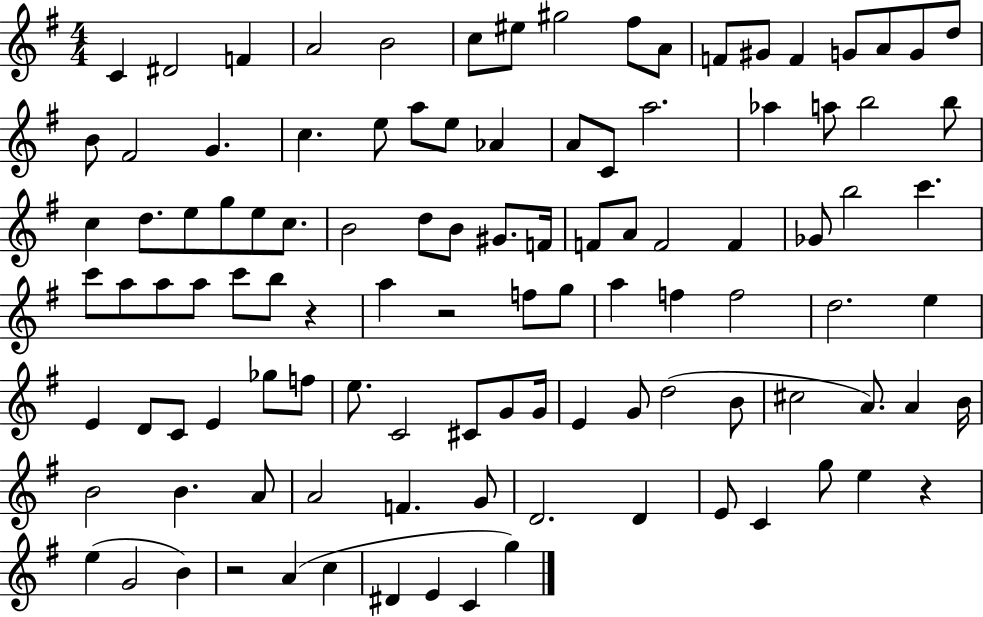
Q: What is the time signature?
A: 4/4